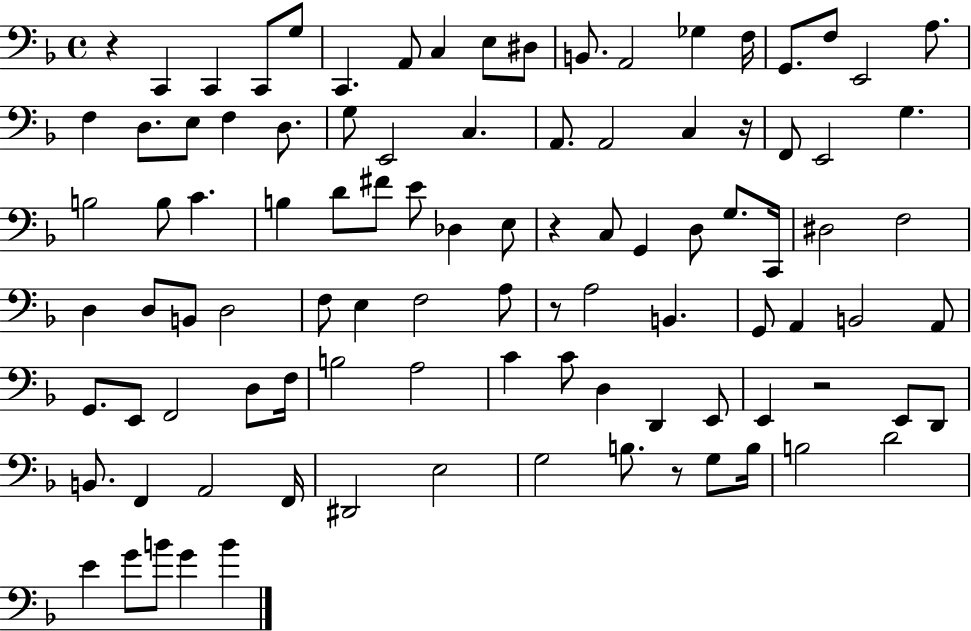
X:1
T:
M:C
L:1/8
K:F clef=bass
z2 C,,2 C,,2 C,, G, | C,,3 A,, C,2 E, ^D, | =B,,3/2 A,,4 _G,2 F,/2 | G,,3/2 F, E,,4 A,3/2 |
F,2 D,3/2 E, F,2 D,3/2 | G, E,,4 C,3 | A,,3/2 A,,4 C,2 z/2 | F,, E,,4 G,3 |
=B,4 =B, C3 | =B,2 D ^F E _D,2 E, | z2 C, G,,2 D, G,3/2 C,,/2 | ^D,4 F,4 |
D,2 D, =B,, D,4 | F, E,2 F,4 A, | z A,4 =B,,3 | G,, A,,2 =B,,4 A,, |
G,,3/2 E,, F,,4 D, F,/2 | =B,4 A,4 | C2 C D,2 D,,2 E,, | E,,2 z4 E,, D,, |
=B,,3/2 F,,2 A,,4 F,,/2 | ^D,,4 E,4 | G,4 =B,3/2 z G, =B,/2 | =B,4 D4 |
E2 G =B G2 =B2 |]